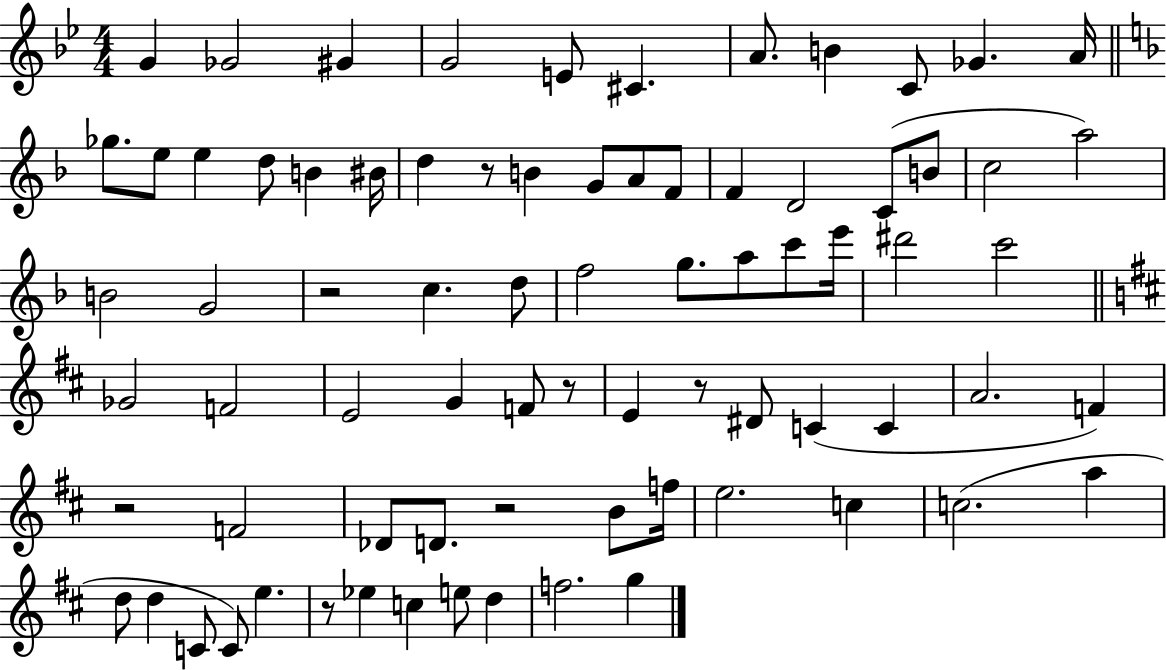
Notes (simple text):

G4/q Gb4/h G#4/q G4/h E4/e C#4/q. A4/e. B4/q C4/e Gb4/q. A4/s Gb5/e. E5/e E5/q D5/e B4/q B#4/s D5/q R/e B4/q G4/e A4/e F4/e F4/q D4/h C4/e B4/e C5/h A5/h B4/h G4/h R/h C5/q. D5/e F5/h G5/e. A5/e C6/e E6/s D#6/h C6/h Gb4/h F4/h E4/h G4/q F4/e R/e E4/q R/e D#4/e C4/q C4/q A4/h. F4/q R/h F4/h Db4/e D4/e. R/h B4/e F5/s E5/h. C5/q C5/h. A5/q D5/e D5/q C4/e C4/e E5/q. R/e Eb5/q C5/q E5/e D5/q F5/h. G5/q